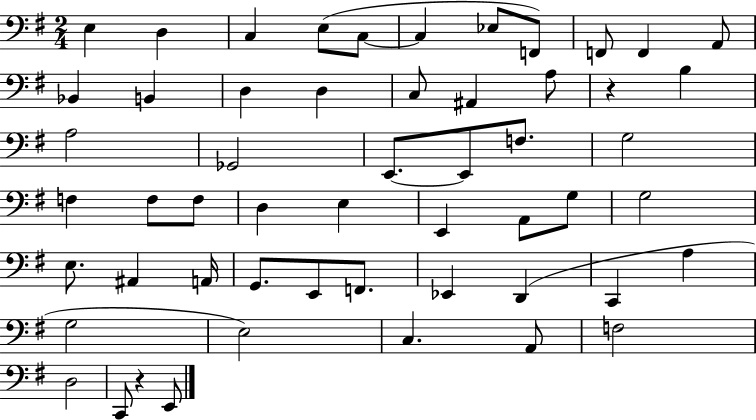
E3/q D3/q C3/q E3/e C3/e C3/q Eb3/e F2/e F2/e F2/q A2/e Bb2/q B2/q D3/q D3/q C3/e A#2/q A3/e R/q B3/q A3/h Gb2/h E2/e. E2/e F3/e. G3/h F3/q F3/e F3/e D3/q E3/q E2/q A2/e G3/e G3/h E3/e. A#2/q A2/s G2/e. E2/e F2/e. Eb2/q D2/q C2/q A3/q G3/h E3/h C3/q. A2/e F3/h D3/h C2/e R/q E2/e